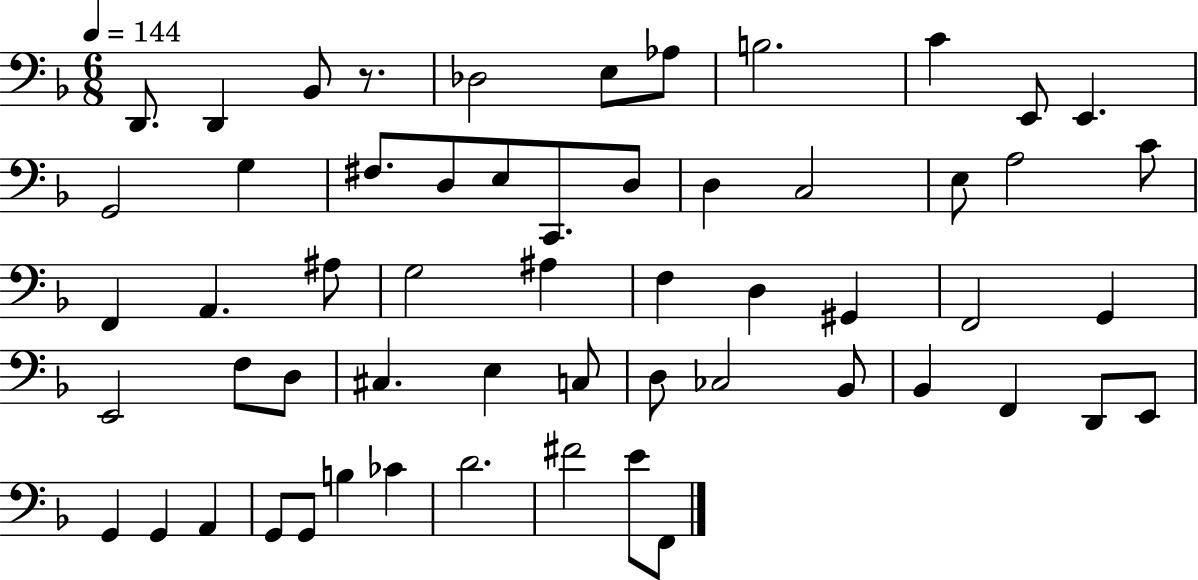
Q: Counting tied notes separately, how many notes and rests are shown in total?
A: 57